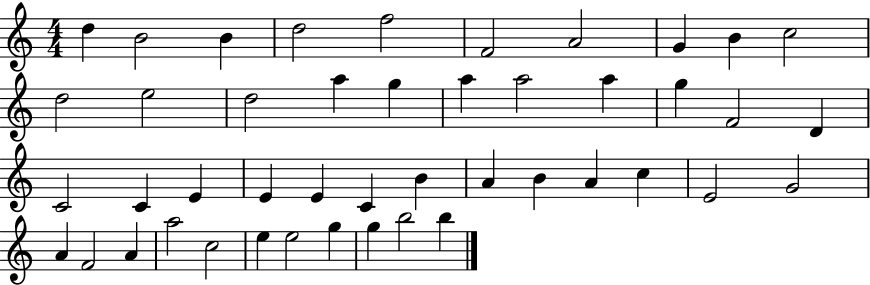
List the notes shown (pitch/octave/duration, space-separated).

D5/q B4/h B4/q D5/h F5/h F4/h A4/h G4/q B4/q C5/h D5/h E5/h D5/h A5/q G5/q A5/q A5/h A5/q G5/q F4/h D4/q C4/h C4/q E4/q E4/q E4/q C4/q B4/q A4/q B4/q A4/q C5/q E4/h G4/h A4/q F4/h A4/q A5/h C5/h E5/q E5/h G5/q G5/q B5/h B5/q